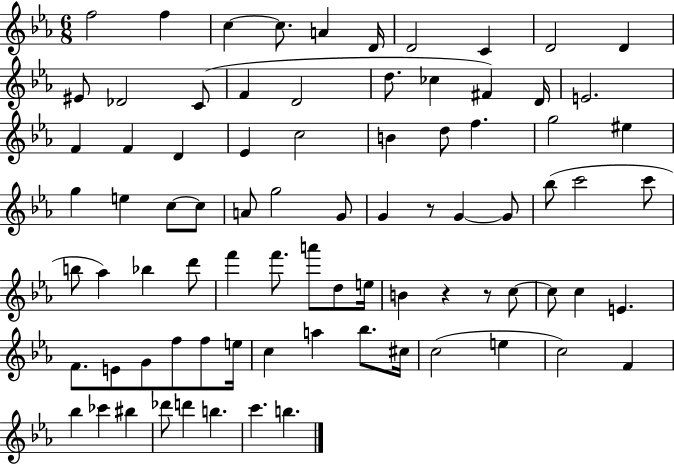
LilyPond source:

{
  \clef treble
  \numericTimeSignature
  \time 6/8
  \key ees \major
  f''2 f''4 | c''4~ c''8. a'4 d'16 | d'2 c'4 | d'2 d'4 | \break eis'8 des'2 c'8( | f'4 d'2 | d''8. ces''4 fis'4) d'16 | e'2. | \break f'4 f'4 d'4 | ees'4 c''2 | b'4 d''8 f''4. | g''2 eis''4 | \break g''4 e''4 c''8~ c''8 | a'8 g''2 g'8 | g'4 r8 g'4~ g'8 | bes''8( c'''2 c'''8 | \break b''8 aes''4) bes''4 d'''8 | f'''4 f'''8. a'''8 d''8 e''16 | b'4 r4 r8 c''8~ | c''8 c''4 e'4. | \break f'8. e'8 g'8 f''8 f''8 e''16 | c''4 a''4 bes''8. cis''16 | c''2( e''4 | c''2) f'4 | \break bes''4 ces'''4 bis''4 | des'''8 d'''4 b''4. | c'''4. b''4. | \bar "|."
}